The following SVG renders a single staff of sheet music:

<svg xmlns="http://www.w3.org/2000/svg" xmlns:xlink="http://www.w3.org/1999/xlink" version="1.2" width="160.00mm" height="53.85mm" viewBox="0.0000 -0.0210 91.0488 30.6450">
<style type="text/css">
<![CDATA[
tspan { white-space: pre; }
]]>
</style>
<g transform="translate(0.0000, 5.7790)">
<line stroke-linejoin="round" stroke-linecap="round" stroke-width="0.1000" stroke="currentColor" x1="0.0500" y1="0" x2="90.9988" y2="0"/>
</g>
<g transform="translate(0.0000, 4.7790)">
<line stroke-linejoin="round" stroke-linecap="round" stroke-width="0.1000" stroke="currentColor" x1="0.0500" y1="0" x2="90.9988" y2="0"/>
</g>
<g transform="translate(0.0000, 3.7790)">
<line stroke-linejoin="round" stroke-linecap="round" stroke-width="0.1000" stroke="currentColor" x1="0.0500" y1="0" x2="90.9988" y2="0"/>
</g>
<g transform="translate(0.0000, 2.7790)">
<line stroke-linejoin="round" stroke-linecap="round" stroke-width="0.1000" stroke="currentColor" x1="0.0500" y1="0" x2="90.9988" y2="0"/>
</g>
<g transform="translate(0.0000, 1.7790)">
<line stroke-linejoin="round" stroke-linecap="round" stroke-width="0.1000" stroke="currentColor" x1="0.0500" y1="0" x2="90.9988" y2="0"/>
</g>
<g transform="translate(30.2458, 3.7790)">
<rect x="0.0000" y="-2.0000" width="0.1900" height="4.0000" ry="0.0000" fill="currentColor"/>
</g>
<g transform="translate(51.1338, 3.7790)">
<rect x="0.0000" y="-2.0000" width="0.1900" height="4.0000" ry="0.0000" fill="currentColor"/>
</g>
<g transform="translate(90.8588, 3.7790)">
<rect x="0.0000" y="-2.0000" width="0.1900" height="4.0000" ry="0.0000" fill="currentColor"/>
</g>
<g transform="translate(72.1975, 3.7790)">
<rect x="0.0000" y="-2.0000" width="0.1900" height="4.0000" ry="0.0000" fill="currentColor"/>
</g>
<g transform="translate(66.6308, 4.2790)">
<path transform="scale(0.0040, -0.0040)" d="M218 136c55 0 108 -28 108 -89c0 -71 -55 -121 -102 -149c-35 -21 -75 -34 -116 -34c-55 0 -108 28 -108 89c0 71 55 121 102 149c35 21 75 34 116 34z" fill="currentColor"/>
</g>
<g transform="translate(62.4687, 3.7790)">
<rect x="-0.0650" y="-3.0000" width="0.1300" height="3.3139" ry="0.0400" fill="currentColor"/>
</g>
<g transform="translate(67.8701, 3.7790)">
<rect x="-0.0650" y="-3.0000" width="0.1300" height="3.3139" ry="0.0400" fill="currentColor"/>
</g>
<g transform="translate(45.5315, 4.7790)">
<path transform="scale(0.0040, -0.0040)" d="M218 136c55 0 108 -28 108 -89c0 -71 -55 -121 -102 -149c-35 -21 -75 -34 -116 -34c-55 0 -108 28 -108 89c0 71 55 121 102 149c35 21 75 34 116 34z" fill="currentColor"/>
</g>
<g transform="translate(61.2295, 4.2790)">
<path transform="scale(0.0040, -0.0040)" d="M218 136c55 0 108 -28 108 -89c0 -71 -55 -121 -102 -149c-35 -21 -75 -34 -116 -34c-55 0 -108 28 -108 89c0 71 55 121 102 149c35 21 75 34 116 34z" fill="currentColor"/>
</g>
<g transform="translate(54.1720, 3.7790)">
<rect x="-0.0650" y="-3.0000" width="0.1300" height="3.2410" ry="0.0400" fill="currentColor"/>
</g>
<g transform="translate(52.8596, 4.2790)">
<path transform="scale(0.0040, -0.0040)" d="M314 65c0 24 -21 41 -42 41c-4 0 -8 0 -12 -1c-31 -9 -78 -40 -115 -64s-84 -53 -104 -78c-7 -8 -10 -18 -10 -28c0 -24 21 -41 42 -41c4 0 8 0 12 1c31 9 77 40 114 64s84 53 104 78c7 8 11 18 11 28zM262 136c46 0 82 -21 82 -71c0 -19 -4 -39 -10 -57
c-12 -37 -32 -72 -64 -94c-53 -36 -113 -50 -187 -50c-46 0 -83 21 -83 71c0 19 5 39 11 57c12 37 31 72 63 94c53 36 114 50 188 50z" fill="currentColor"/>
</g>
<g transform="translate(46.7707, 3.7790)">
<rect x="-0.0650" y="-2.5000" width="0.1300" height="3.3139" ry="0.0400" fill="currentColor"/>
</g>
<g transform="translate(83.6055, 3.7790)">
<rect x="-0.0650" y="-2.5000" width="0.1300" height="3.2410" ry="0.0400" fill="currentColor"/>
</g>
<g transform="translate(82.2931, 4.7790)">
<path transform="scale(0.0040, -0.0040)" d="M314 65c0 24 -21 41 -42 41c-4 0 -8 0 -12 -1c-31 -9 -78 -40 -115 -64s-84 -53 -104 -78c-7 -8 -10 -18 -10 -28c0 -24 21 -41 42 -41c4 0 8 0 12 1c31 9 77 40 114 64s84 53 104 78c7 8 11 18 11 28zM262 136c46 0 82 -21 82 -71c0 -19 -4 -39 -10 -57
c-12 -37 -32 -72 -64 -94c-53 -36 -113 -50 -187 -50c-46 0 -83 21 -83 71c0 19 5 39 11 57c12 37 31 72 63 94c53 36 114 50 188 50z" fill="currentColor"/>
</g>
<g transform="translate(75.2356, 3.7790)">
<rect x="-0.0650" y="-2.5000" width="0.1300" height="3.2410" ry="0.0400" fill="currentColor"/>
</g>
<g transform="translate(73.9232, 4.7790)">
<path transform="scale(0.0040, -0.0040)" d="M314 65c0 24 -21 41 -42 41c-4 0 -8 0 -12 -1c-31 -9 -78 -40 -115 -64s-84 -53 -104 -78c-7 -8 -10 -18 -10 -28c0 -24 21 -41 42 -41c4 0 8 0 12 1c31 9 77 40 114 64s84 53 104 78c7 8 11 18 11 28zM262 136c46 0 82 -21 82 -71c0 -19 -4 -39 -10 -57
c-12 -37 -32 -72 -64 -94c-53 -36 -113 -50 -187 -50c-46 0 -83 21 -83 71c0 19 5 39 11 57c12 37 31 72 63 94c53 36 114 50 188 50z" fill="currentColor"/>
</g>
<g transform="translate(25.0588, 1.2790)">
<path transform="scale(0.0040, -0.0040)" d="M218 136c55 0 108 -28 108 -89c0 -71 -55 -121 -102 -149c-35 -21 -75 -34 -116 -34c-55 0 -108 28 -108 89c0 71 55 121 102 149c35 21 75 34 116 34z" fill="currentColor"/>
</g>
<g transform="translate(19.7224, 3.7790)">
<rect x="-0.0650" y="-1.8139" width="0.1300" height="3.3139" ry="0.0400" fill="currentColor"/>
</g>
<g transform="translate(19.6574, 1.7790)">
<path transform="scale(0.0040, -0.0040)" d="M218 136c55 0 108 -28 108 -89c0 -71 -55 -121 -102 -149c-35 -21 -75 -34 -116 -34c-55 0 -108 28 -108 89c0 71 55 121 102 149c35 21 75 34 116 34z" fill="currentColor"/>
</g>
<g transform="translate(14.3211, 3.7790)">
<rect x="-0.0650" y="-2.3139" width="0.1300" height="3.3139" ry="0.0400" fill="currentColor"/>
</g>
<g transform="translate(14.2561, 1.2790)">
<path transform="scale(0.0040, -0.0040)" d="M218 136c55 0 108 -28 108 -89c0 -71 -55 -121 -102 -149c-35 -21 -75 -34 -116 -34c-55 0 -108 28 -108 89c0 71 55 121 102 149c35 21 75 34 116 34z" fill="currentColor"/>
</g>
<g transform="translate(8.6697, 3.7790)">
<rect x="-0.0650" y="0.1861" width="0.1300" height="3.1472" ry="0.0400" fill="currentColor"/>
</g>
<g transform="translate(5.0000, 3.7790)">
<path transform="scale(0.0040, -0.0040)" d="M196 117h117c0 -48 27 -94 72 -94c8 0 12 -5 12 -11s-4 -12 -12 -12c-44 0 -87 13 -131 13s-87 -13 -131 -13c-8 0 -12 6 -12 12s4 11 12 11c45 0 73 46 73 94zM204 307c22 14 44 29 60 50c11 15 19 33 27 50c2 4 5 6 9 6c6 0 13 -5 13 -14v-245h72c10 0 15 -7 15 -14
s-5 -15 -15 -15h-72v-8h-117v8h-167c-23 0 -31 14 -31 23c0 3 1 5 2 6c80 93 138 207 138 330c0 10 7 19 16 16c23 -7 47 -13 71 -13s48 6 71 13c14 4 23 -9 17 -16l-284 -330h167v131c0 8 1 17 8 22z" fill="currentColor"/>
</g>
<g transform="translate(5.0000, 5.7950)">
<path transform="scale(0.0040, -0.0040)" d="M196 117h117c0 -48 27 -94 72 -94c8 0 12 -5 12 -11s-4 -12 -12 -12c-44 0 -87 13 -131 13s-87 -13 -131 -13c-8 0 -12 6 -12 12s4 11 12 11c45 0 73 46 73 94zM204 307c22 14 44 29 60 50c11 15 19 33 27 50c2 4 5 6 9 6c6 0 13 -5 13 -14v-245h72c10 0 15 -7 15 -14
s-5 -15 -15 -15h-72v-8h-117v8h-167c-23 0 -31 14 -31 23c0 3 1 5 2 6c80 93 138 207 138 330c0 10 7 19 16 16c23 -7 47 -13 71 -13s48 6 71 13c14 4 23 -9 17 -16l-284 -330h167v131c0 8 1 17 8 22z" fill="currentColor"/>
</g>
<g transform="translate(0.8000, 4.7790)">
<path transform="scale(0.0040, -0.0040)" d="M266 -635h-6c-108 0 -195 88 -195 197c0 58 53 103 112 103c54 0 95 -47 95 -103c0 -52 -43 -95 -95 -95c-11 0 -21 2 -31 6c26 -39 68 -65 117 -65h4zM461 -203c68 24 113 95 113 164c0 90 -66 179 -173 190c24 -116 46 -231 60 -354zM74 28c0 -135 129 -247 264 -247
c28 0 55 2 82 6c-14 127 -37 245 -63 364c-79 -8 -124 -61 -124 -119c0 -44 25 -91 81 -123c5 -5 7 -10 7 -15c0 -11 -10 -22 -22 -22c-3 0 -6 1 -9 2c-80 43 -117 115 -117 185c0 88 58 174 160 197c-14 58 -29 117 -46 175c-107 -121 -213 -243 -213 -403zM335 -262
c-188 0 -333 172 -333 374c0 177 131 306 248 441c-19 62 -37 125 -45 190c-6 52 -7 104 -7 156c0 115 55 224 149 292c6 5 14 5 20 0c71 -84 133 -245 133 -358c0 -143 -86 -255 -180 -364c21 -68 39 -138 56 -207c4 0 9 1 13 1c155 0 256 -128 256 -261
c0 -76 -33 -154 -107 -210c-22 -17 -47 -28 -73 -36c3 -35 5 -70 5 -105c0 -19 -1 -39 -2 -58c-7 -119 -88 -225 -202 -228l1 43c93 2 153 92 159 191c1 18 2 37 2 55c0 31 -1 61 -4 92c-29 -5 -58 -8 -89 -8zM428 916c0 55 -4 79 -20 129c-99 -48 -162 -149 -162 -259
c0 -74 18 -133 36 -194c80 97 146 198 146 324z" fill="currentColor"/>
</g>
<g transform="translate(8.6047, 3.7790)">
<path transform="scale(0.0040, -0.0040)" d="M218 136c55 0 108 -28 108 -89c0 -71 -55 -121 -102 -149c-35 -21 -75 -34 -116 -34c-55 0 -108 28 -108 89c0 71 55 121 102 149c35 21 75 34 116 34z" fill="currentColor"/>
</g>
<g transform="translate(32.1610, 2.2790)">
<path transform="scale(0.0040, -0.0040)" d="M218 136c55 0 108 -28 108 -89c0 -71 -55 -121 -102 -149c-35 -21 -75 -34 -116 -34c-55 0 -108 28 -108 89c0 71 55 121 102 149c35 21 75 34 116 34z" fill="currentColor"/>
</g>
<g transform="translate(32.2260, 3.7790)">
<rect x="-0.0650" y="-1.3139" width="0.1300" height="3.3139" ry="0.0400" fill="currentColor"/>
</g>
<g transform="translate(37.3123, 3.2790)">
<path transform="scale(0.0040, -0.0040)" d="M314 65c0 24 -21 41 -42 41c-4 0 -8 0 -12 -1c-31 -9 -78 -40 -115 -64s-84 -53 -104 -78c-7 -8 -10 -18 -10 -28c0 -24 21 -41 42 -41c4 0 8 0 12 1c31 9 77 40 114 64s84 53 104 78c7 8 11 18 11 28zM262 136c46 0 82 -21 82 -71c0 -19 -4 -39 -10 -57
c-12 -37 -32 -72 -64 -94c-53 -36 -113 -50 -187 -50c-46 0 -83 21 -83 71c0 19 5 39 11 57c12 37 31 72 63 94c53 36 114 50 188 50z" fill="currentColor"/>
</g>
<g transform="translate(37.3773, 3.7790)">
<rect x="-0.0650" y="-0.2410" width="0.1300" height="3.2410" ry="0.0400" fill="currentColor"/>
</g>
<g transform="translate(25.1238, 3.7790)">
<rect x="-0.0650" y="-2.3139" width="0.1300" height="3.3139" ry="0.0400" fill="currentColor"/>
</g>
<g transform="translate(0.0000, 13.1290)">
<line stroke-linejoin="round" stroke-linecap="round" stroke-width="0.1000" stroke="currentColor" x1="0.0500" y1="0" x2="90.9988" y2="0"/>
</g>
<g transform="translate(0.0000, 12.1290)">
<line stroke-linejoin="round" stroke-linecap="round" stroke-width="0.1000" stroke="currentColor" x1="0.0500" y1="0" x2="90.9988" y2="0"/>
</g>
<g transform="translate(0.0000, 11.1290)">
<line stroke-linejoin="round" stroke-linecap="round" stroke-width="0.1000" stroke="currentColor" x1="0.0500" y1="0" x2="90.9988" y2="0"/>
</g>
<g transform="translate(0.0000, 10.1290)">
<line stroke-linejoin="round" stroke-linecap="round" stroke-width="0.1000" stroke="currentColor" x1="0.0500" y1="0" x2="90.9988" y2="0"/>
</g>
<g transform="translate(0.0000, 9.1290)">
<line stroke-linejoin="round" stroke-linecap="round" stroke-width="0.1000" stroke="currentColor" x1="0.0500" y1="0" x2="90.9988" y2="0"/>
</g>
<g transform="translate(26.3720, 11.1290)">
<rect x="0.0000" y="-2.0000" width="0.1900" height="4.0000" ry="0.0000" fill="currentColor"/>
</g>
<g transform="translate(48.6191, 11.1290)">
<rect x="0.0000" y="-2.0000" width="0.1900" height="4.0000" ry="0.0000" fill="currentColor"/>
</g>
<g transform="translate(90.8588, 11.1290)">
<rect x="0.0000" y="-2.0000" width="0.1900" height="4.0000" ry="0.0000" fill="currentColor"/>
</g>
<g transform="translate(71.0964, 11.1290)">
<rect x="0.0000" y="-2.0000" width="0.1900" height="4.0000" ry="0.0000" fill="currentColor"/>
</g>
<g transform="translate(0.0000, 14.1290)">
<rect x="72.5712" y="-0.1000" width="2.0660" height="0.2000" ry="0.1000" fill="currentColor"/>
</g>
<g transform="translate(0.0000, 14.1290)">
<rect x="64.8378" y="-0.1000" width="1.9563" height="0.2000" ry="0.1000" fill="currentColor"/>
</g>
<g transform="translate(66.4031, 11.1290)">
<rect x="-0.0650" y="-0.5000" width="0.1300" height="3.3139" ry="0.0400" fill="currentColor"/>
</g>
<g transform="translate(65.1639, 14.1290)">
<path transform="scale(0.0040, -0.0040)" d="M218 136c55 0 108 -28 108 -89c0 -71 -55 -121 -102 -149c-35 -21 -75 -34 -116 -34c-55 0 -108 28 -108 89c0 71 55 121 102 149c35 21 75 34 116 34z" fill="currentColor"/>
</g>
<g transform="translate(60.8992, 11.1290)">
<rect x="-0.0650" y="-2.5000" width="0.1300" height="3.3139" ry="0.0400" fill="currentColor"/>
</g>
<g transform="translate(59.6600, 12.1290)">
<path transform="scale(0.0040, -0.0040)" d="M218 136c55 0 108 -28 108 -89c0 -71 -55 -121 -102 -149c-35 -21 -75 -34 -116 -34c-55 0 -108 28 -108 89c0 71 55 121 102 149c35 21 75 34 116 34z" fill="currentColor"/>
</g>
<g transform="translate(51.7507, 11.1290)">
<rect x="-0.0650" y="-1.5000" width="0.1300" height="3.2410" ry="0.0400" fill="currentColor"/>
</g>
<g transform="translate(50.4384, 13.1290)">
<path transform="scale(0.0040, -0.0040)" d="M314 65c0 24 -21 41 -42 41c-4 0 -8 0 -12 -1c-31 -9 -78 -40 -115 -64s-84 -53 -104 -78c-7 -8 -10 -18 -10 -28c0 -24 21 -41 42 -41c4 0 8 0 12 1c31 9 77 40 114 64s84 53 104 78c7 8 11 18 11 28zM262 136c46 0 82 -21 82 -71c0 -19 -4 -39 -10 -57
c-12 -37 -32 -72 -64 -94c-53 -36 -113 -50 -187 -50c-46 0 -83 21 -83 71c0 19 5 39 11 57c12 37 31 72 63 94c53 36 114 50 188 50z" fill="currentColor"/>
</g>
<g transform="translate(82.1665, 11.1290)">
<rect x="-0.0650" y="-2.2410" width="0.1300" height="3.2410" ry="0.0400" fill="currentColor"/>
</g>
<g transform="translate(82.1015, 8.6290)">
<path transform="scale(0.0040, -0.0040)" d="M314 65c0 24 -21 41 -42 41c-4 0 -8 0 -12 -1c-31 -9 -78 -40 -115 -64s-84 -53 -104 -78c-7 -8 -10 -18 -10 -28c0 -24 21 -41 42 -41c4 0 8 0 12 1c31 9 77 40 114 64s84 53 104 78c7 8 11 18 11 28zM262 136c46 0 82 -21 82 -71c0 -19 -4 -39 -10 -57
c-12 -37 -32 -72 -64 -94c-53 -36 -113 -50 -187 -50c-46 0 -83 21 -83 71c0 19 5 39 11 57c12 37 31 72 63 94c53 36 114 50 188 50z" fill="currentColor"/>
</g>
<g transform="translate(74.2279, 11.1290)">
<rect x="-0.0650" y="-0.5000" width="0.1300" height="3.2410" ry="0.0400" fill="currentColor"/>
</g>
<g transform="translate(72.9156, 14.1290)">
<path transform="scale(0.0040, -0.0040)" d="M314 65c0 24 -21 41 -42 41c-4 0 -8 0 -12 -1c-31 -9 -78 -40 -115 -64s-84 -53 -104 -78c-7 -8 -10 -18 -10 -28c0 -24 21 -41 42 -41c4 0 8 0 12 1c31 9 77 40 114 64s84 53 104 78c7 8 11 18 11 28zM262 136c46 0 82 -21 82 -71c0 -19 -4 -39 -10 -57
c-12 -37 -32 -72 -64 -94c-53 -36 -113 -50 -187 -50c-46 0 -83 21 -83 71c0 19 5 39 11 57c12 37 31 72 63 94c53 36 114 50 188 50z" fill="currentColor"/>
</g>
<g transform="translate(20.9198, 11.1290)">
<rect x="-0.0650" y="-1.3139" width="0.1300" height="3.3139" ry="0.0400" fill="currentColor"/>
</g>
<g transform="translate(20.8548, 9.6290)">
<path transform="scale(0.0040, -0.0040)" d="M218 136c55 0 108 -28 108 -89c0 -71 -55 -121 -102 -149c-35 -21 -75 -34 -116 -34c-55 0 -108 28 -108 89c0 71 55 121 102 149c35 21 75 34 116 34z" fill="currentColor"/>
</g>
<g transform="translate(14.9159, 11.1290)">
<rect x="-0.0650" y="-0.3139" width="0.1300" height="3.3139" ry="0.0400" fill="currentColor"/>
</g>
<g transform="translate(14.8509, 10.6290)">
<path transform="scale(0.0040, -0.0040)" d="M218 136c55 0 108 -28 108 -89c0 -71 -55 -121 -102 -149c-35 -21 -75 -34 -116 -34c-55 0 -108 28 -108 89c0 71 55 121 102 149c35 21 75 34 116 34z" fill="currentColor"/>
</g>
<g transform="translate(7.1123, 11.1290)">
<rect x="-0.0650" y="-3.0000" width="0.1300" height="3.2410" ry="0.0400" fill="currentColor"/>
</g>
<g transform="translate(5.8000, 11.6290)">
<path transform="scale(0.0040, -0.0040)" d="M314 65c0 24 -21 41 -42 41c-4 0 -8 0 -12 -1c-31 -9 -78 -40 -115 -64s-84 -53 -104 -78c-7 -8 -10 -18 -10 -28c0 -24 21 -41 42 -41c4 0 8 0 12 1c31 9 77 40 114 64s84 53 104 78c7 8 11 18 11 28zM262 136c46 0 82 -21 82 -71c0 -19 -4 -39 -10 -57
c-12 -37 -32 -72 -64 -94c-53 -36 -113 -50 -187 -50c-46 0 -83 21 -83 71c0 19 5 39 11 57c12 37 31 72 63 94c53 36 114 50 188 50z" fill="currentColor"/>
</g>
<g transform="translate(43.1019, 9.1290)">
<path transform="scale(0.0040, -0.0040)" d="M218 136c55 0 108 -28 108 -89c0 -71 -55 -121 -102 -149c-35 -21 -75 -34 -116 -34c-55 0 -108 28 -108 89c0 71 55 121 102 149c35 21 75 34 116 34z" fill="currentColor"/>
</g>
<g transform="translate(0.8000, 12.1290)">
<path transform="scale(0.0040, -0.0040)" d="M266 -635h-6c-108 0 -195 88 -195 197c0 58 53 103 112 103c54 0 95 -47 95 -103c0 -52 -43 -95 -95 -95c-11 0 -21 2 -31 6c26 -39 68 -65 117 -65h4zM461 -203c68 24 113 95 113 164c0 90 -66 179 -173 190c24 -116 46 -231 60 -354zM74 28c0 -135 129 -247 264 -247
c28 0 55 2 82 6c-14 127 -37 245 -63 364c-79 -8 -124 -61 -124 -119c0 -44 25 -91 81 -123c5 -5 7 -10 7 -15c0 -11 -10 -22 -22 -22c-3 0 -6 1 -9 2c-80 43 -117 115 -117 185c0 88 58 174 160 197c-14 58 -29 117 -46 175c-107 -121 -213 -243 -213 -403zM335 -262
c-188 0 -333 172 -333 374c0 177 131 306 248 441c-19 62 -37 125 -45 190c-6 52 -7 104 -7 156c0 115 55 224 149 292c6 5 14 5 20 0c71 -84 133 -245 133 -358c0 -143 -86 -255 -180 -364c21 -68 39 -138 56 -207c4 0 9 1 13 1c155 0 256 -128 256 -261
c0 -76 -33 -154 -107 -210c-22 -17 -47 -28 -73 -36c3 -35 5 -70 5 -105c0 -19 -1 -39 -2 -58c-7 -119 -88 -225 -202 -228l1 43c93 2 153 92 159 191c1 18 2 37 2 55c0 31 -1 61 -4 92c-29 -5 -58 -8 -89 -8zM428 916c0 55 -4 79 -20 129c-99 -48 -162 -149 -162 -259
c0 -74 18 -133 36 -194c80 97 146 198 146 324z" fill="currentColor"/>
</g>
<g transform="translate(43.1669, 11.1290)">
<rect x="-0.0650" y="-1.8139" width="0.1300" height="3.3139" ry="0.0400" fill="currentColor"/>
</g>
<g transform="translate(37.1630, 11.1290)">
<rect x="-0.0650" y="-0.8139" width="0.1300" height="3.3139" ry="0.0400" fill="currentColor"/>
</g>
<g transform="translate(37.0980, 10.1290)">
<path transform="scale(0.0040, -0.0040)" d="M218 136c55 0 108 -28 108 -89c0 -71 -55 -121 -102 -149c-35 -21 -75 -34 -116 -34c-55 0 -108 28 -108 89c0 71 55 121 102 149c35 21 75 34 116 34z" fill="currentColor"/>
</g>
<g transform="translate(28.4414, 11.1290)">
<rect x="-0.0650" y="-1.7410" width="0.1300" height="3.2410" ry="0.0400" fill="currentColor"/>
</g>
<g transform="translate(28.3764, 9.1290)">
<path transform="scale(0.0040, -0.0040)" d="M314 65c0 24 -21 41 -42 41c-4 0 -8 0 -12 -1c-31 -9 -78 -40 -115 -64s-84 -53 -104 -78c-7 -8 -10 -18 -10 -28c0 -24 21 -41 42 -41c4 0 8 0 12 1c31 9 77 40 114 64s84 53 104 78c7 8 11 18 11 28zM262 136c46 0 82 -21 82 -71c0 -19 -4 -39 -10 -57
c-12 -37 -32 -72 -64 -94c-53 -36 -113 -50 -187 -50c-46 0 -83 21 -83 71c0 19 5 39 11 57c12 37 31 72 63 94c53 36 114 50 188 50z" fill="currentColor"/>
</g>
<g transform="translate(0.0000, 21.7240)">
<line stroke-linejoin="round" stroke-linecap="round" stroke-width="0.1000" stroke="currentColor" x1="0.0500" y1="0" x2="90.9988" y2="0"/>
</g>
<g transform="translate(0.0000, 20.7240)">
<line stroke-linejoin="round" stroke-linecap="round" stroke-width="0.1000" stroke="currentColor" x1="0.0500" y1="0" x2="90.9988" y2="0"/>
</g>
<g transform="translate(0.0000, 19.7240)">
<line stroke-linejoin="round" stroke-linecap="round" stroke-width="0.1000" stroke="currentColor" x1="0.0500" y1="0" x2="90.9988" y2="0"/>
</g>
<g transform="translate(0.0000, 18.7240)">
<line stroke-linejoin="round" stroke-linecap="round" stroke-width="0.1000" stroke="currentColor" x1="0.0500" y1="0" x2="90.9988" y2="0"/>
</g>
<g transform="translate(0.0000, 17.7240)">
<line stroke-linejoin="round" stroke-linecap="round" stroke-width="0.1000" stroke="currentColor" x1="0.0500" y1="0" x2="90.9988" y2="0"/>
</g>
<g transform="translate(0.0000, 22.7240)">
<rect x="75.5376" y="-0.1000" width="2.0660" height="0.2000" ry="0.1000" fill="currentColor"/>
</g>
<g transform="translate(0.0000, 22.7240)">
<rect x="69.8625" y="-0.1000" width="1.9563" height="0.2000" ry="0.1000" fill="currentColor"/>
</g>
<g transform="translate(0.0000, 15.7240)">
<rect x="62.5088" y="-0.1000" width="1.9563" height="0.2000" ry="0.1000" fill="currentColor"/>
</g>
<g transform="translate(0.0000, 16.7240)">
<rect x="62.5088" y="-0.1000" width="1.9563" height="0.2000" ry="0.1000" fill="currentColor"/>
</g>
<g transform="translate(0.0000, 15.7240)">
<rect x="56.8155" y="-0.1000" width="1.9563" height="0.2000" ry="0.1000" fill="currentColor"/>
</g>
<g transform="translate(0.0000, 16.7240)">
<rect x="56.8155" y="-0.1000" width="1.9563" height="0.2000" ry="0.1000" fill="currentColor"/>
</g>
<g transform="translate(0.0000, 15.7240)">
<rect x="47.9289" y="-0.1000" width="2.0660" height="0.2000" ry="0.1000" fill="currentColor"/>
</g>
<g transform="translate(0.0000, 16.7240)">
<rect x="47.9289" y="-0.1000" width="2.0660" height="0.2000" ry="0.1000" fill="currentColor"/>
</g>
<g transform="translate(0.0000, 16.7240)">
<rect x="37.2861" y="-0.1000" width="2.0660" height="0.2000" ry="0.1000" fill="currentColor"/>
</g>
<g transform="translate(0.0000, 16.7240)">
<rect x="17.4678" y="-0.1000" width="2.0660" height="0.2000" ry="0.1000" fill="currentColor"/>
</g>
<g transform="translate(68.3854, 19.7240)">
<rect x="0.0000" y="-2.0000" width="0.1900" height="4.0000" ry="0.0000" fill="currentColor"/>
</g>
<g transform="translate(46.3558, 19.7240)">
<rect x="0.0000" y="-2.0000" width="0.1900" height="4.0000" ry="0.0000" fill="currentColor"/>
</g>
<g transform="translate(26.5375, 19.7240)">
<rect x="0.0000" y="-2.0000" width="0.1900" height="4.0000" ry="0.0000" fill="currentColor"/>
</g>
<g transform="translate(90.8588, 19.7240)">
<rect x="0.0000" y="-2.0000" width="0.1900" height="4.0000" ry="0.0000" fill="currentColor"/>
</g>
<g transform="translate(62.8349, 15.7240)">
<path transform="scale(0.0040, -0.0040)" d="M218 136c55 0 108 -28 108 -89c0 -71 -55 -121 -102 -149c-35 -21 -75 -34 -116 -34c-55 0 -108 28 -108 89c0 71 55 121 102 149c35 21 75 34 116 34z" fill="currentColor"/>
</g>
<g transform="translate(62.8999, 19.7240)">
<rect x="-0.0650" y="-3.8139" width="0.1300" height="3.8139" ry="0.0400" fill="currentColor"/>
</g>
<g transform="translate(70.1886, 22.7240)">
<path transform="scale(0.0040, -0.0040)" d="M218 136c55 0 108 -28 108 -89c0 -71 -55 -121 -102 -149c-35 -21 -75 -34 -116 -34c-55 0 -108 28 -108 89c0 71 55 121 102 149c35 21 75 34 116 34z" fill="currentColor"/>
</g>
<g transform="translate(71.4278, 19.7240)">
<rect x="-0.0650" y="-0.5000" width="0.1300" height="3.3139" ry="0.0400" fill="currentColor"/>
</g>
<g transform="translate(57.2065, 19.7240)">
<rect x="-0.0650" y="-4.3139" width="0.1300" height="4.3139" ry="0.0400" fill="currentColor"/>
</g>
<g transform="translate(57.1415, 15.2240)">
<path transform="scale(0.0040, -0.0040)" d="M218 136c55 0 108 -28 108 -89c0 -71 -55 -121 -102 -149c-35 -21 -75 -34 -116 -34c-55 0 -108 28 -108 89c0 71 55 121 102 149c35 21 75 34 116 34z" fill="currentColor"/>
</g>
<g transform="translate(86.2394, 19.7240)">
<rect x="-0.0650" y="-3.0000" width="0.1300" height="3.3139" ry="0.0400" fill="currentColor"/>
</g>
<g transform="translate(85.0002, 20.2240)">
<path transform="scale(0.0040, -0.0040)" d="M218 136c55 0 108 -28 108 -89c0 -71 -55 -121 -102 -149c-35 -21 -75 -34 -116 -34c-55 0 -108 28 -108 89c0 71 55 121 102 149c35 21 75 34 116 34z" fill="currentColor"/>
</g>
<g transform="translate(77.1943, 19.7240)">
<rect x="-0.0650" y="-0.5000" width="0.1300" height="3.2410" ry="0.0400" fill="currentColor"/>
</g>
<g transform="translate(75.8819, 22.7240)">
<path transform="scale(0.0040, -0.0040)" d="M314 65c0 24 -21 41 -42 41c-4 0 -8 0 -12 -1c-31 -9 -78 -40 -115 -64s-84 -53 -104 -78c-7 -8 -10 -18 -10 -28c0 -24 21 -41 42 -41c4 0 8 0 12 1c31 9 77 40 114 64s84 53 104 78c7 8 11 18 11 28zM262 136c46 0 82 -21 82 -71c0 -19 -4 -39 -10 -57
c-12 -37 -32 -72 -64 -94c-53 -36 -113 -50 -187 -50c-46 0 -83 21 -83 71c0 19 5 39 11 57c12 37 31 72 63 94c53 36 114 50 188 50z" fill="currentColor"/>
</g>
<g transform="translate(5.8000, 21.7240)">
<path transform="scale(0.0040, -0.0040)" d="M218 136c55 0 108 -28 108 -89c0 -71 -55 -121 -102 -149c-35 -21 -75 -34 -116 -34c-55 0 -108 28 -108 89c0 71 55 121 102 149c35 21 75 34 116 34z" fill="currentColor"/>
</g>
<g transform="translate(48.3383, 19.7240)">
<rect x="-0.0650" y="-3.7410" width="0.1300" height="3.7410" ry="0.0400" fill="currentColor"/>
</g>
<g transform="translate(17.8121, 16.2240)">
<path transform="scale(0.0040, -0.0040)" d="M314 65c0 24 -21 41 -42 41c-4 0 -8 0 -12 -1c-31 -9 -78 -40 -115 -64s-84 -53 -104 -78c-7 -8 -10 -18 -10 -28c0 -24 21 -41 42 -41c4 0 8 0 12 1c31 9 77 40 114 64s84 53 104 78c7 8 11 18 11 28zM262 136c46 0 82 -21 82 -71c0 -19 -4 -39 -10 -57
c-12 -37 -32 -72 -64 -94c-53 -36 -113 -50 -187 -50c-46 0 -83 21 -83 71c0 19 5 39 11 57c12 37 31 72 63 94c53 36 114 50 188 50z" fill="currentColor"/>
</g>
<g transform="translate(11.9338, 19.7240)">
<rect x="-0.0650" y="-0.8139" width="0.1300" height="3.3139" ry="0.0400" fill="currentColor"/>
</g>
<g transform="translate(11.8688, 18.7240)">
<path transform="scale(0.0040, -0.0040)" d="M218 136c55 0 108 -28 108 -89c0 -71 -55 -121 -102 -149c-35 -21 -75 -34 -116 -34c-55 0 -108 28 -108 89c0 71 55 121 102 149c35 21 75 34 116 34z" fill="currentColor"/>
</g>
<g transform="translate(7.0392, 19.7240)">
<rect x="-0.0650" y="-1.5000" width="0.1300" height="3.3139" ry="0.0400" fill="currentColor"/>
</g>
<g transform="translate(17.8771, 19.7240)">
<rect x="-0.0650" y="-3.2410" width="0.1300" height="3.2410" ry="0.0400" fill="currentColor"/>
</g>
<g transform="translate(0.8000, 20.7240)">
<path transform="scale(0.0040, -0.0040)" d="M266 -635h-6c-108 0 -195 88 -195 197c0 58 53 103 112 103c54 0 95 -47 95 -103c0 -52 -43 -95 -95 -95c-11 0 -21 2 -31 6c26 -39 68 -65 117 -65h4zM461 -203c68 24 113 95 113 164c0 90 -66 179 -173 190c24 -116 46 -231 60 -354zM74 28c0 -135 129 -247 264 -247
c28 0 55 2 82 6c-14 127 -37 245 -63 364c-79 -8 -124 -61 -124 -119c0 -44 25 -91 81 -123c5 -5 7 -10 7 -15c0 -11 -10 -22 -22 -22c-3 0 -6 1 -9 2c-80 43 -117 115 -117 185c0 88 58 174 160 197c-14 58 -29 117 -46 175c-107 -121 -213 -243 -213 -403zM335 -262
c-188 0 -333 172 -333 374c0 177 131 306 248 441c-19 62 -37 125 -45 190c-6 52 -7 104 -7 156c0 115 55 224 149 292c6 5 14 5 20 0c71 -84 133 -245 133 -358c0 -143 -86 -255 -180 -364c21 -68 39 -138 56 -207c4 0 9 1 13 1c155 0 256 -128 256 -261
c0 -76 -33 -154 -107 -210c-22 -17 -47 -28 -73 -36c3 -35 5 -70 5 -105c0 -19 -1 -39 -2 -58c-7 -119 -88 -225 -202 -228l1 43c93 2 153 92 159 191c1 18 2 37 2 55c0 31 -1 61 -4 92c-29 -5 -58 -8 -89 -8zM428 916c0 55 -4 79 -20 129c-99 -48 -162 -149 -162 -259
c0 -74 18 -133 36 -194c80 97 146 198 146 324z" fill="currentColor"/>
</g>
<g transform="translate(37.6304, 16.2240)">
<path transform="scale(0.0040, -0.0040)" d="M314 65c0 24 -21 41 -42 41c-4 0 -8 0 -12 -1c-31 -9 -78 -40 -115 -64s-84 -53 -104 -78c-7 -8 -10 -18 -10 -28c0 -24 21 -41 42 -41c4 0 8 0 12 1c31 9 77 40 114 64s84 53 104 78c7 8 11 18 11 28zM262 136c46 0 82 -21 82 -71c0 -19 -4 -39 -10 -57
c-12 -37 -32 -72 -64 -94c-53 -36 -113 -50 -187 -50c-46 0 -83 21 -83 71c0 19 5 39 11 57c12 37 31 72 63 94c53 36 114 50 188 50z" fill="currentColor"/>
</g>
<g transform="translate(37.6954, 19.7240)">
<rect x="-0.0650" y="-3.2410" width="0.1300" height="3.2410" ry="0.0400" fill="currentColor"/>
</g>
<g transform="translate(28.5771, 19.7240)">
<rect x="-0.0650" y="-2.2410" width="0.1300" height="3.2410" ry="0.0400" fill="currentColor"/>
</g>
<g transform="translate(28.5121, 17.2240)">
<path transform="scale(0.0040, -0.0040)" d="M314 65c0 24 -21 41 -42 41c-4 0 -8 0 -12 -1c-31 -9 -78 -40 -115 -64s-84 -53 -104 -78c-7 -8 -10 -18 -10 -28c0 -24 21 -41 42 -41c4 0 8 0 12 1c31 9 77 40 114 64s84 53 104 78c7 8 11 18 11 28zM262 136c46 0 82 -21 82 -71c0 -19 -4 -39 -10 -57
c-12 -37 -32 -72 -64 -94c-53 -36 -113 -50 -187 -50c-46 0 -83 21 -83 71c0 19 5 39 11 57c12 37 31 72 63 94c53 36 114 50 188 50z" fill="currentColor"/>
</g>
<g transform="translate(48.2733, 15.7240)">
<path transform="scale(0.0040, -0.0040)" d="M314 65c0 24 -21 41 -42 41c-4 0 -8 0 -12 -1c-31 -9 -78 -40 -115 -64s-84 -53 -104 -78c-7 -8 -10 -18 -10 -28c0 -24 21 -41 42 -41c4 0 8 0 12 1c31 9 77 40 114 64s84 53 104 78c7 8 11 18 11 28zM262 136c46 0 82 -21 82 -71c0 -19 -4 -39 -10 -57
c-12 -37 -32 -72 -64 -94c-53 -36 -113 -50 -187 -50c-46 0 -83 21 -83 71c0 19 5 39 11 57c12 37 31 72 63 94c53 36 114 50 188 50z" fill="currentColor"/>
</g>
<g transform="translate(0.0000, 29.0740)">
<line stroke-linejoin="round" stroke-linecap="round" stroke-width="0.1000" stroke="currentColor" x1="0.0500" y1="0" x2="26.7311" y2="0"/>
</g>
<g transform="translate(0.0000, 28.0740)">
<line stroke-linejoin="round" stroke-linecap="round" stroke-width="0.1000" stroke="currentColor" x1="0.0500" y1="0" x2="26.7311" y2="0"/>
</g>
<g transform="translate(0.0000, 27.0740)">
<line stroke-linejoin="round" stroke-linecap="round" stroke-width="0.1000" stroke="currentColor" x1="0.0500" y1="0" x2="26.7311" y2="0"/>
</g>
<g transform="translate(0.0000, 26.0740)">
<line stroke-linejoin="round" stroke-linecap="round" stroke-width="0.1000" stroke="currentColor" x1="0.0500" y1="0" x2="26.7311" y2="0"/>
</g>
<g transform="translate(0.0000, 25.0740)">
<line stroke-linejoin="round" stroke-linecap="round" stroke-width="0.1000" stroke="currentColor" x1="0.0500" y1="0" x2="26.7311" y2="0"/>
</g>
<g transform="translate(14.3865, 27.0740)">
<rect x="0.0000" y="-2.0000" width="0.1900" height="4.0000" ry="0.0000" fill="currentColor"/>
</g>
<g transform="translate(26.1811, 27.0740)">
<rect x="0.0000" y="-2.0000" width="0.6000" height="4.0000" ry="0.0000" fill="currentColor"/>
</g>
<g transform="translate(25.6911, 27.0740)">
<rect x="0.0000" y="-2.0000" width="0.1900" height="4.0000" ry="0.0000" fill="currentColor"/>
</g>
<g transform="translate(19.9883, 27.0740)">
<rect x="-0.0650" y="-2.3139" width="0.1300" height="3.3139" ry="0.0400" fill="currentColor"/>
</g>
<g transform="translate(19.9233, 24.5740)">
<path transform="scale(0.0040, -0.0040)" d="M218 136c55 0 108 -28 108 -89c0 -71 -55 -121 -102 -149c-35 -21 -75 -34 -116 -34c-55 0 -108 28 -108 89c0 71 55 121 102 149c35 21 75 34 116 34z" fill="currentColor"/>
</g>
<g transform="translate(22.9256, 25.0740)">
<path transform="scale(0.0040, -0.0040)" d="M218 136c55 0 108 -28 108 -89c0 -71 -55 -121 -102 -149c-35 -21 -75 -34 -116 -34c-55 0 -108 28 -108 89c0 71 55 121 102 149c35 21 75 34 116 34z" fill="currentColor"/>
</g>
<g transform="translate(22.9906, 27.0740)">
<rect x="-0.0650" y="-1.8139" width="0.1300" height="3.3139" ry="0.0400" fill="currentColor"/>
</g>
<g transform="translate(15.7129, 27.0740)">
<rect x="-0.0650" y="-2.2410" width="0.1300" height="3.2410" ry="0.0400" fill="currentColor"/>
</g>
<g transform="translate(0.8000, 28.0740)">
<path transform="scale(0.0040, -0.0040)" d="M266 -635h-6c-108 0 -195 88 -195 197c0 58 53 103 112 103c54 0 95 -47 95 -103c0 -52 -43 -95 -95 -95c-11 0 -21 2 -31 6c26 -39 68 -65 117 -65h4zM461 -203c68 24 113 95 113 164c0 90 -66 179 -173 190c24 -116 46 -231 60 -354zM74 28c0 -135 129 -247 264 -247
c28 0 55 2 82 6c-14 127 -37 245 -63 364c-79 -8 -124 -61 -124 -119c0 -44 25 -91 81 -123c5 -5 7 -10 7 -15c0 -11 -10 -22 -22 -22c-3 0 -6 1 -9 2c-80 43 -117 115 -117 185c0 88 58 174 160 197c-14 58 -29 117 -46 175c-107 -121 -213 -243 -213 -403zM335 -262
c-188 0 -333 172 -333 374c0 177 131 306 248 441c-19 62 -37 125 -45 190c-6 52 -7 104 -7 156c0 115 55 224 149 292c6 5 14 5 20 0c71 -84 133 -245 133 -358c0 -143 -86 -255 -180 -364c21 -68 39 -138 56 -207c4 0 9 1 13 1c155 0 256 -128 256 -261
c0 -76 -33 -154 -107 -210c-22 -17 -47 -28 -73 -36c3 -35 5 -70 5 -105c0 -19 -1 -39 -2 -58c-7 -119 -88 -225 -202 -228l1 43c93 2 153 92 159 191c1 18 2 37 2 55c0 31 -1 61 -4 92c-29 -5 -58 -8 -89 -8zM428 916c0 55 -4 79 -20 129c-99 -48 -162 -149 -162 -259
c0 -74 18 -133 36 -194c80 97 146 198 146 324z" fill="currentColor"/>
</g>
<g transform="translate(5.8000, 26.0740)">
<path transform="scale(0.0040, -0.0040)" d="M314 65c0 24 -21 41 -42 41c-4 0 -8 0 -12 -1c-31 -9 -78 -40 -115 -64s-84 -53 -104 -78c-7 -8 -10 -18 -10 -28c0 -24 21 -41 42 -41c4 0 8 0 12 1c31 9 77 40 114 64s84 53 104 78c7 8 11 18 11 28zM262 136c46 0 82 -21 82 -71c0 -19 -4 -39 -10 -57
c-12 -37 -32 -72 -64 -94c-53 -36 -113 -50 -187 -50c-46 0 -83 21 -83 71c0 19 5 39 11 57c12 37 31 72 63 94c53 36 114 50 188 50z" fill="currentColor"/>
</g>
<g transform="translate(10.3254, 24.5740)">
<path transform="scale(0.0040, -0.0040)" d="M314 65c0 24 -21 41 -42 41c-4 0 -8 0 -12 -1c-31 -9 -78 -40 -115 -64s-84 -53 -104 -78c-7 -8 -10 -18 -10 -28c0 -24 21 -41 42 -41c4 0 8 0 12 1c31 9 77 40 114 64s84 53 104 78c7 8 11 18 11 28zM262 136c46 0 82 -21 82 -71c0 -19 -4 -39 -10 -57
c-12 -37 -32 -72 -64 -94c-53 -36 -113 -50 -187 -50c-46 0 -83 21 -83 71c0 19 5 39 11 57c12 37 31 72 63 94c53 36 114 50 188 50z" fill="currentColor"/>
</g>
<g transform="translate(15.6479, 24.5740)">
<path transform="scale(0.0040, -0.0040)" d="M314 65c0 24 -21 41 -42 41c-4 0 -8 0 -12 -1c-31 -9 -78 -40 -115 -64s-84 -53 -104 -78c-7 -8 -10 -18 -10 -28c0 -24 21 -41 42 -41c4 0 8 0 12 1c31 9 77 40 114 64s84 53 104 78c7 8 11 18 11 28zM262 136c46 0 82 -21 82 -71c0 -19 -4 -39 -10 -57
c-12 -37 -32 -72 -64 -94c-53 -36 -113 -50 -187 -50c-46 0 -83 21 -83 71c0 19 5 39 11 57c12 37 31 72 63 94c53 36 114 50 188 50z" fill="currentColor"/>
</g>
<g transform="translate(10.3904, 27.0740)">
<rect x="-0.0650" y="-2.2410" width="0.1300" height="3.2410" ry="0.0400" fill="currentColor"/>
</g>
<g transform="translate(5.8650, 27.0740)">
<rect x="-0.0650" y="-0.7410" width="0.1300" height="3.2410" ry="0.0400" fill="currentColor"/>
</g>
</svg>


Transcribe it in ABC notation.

X:1
T:
M:4/4
L:1/8
K:C
B2 g2 f2 g2 | e2 c4 G2 | A4 A2 A2 | G4 G4 |
A4 c2 e2 | f4 d2 f2 | E4 G2 C2 | C4 g4 |
E2 d2 b4 | g4 b4 | c'4 d'2 c'2 | C2 C4 A2 |
d4 g4 | g4 g2 f2 |]